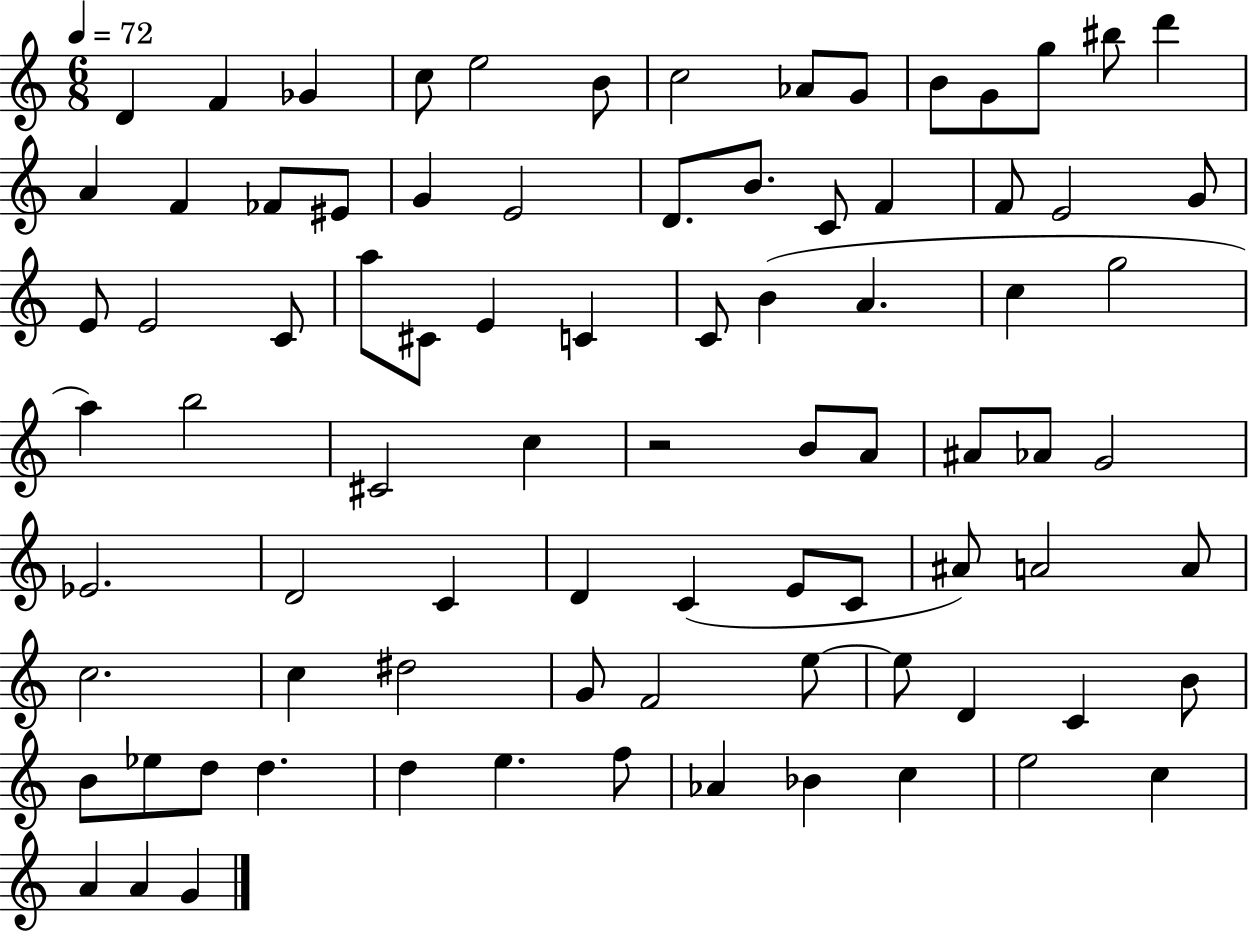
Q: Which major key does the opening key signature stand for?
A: C major